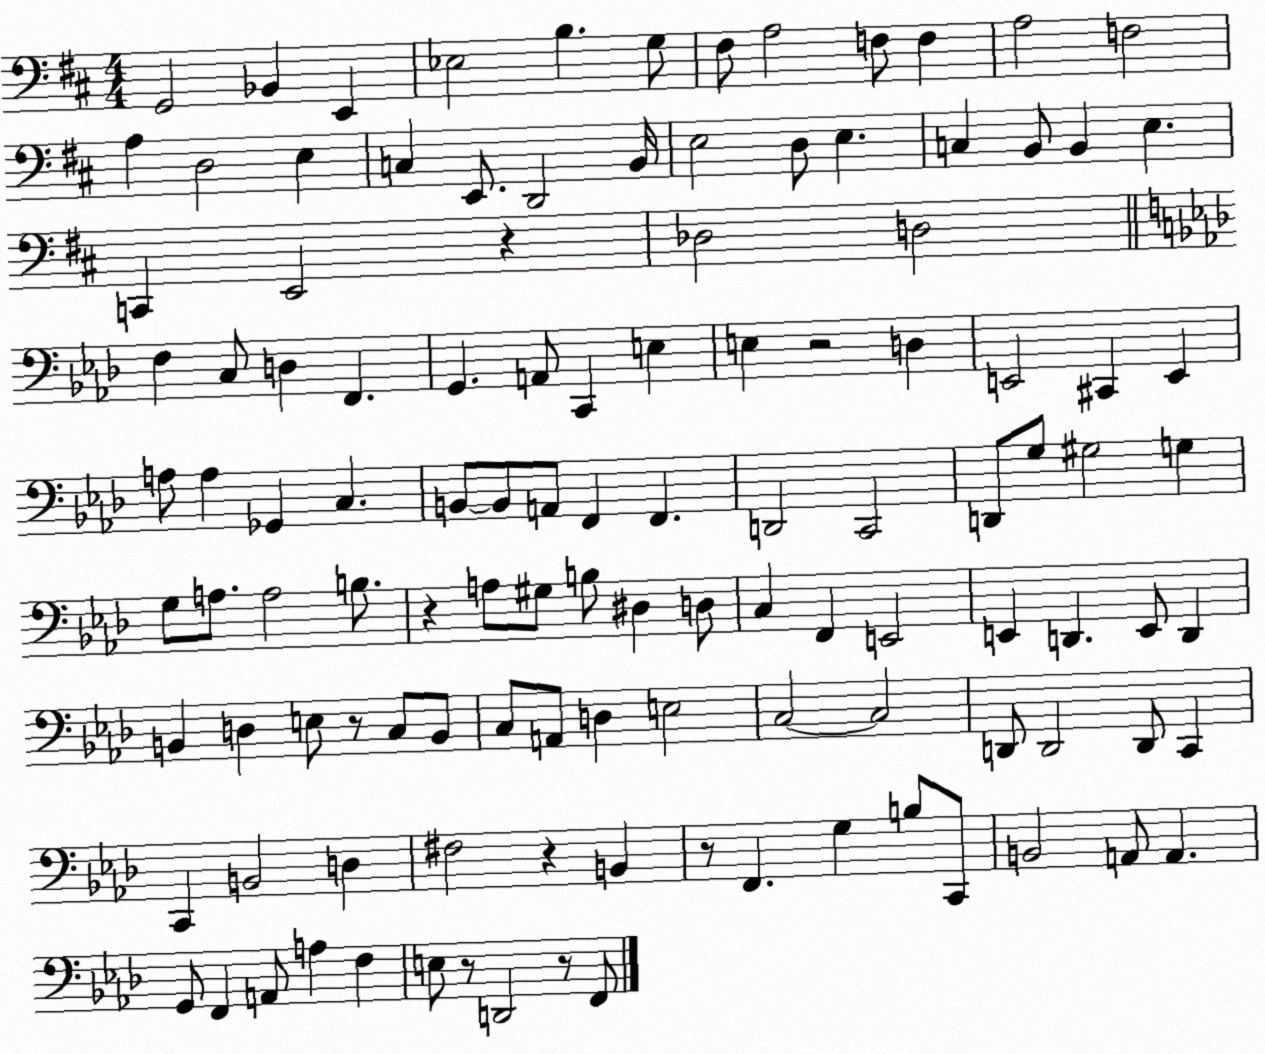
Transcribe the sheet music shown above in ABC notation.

X:1
T:
M:4/4
L:1/8
K:D clef=bass
G,,4 _B,,2 E,,2 | _E,4 B,3 G, | F, A,4 =F, =F,2 | A,4 =F,4 |
A,2 D,4 E,2 | =C,2 E,,3/2 D,,4 B,,/2 | E,4 D, E,3 | =C,2 B,, B,,2 E,3 |
=C,,2 E,,4 z2 | _D,4 =D,4 ||
K:Ab clef=bass
F,2 C, =D,2 F,,3 | G,,3 =A,, C,,2 =E,2 | =E,2 z4 =D,2 | =E,,4 ^C,,2 =E,,2 |
=A, =A,2 _G,,2 C,3 | =B,,- =B,, =A,, F,,2 F,,3 | =D,,4 C,,4 | =D,, G, ^G,4 =G,2 |
G, =A,3/2 =A,4 =B,3/2 | z2 =A, ^G, =B, ^D,2 =D, | C,2 F,,2 =E,,4 | =E,,2 =D,,3 =E,, =D,,2 |
=B,,2 =D,2 =E, z C, =B,, | C, =A,, =D,2 =E,4 | C,4- C,4 | =D,, =D,,4 =D,, C,,2 |
C,,2 =B,,4 =D,2 | ^F,4 z2 =B,,2 | z F,,3 G,2 =B, C,, | =B,,4 =A,, =A,,3 |
G,, F,,2 =A,, =A,2 F,2 | =E, z =D,,4 z F,, |]